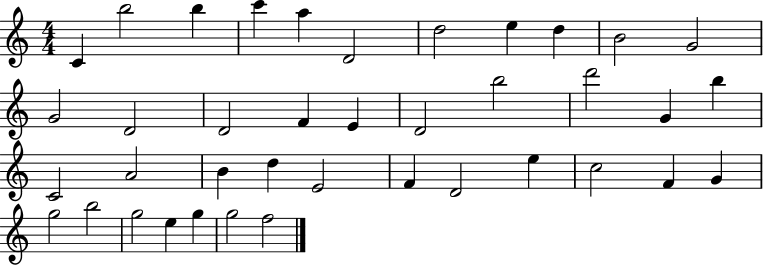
X:1
T:
M:4/4
L:1/8
K:C
C2 b4 b2 | c'2 a2 D4 | d4 e2 d2 | B4 G4 |
G4 D4 | D4 F2 E2 | D4 b4 | d'4 G2 b2 |
C4 A4 | B2 d2 E4 | F2 D4 e2 | c4 F2 G2 |
g4 b4 | g4 e2 g2 | g4 f4 |]